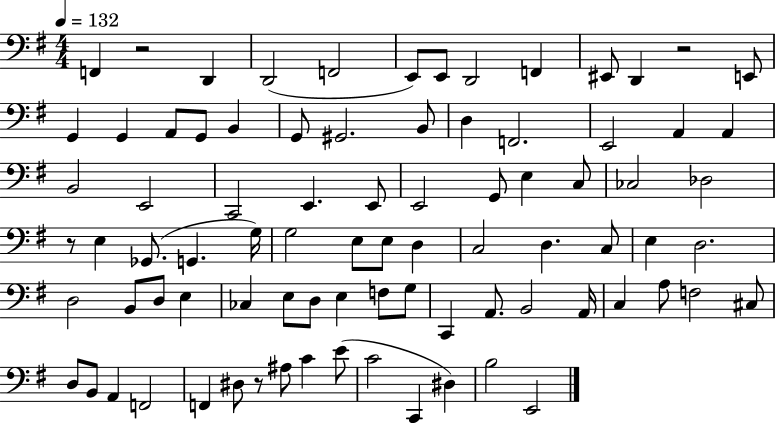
X:1
T:
M:4/4
L:1/8
Q:1/4=132
K:G clef=bass
=F,,2 z4 D,,2 | (D,,4 =F,,4 | E,,) E,, D,,4 =F,,2 | ^E,, D,,2 z4 =E,, |
G,,2 G,,2 A,, G,, B,,2 | G,, ^G,,6 B,, | D,2 =F,,6 | E,,4 A,,2 A,,2 |
B,,4 E,,4 | C,,4 E,,3 E,, | E,,4 G,, E,2 C, | _C,4 _D,4 |
z E,2 (_G,,3/2 =G,,3 =G,/2) | G,4 E, E, D,2 | C,4 D,3 C, | E,2 D,6 |
D,4 B,, D, E,2 | _C,2 E, D, E,2 =F, G, | C,,2 A,,3/2 B,,4 A,,/2 | C,2 A, =F,4 ^C, |
D, B,, A,,2 =F,,4 | =F,,2 ^D, z ^A, C2 (E | C4 C,,2 ^D,2) | B,4 E,,4 |]